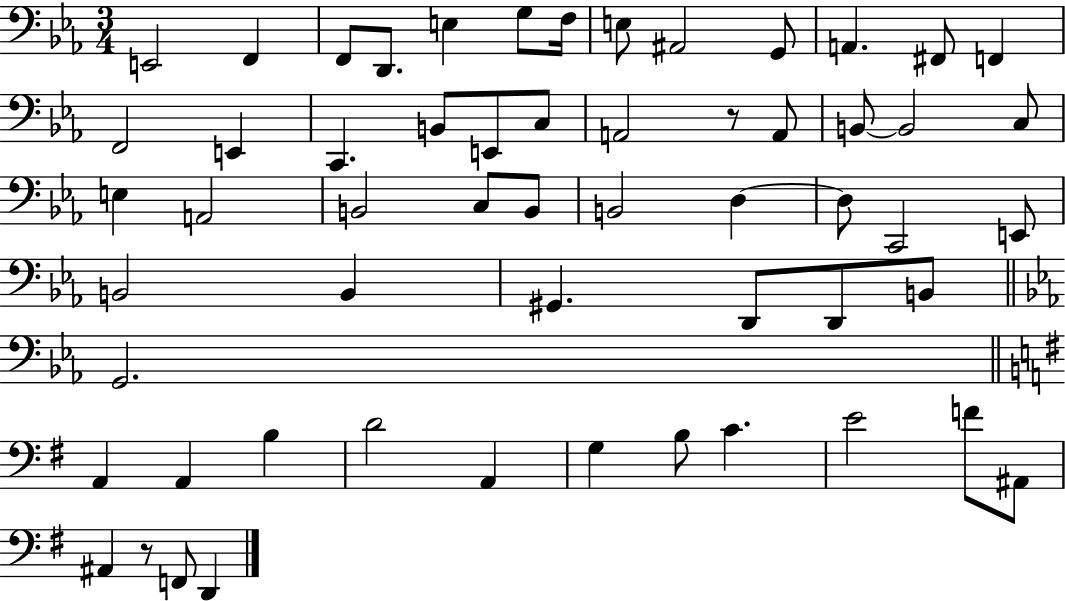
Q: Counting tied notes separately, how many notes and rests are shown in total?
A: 57